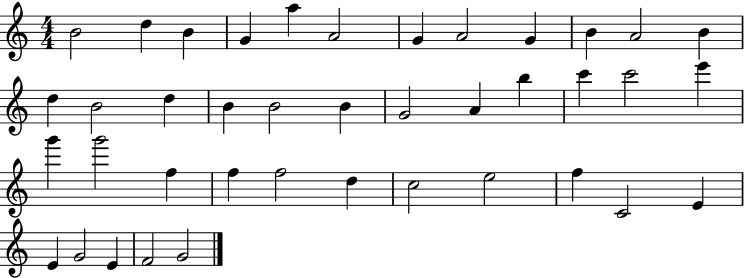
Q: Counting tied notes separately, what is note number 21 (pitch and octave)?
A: B5